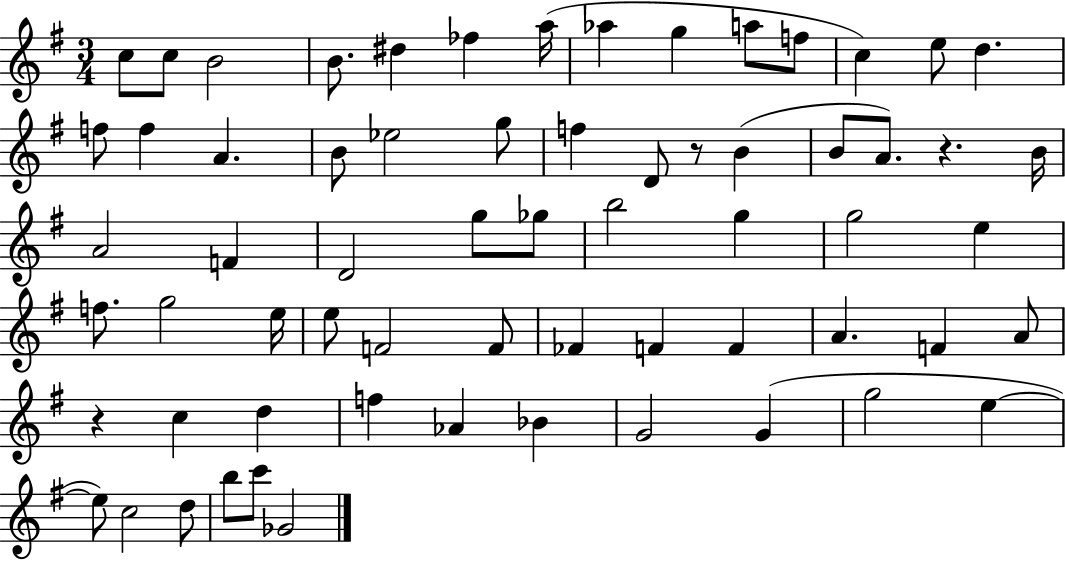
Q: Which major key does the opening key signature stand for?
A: G major